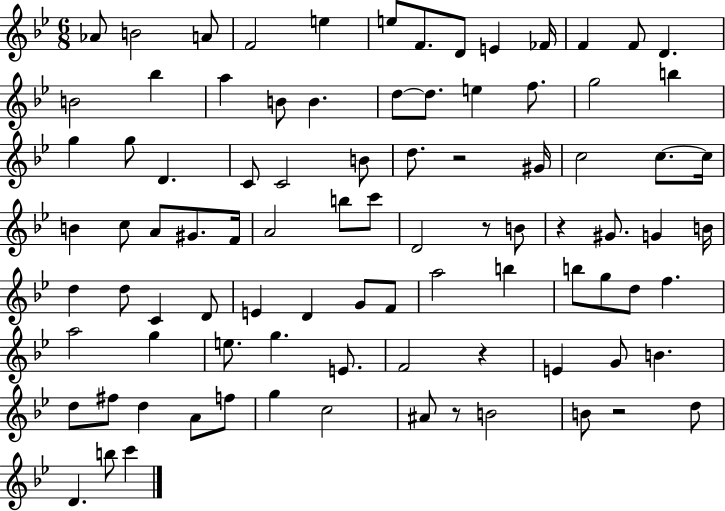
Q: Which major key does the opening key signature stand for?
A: Bb major